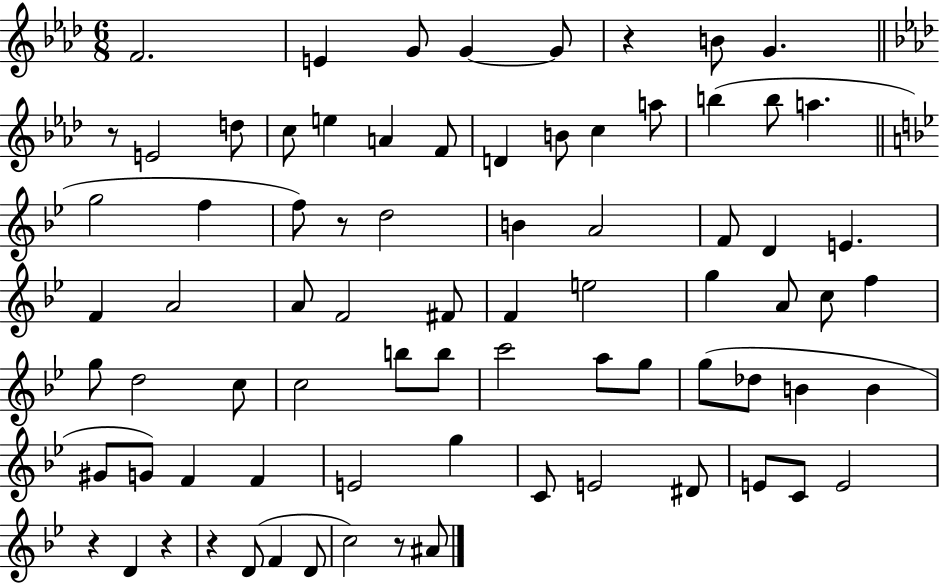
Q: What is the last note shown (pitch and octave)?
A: A#4